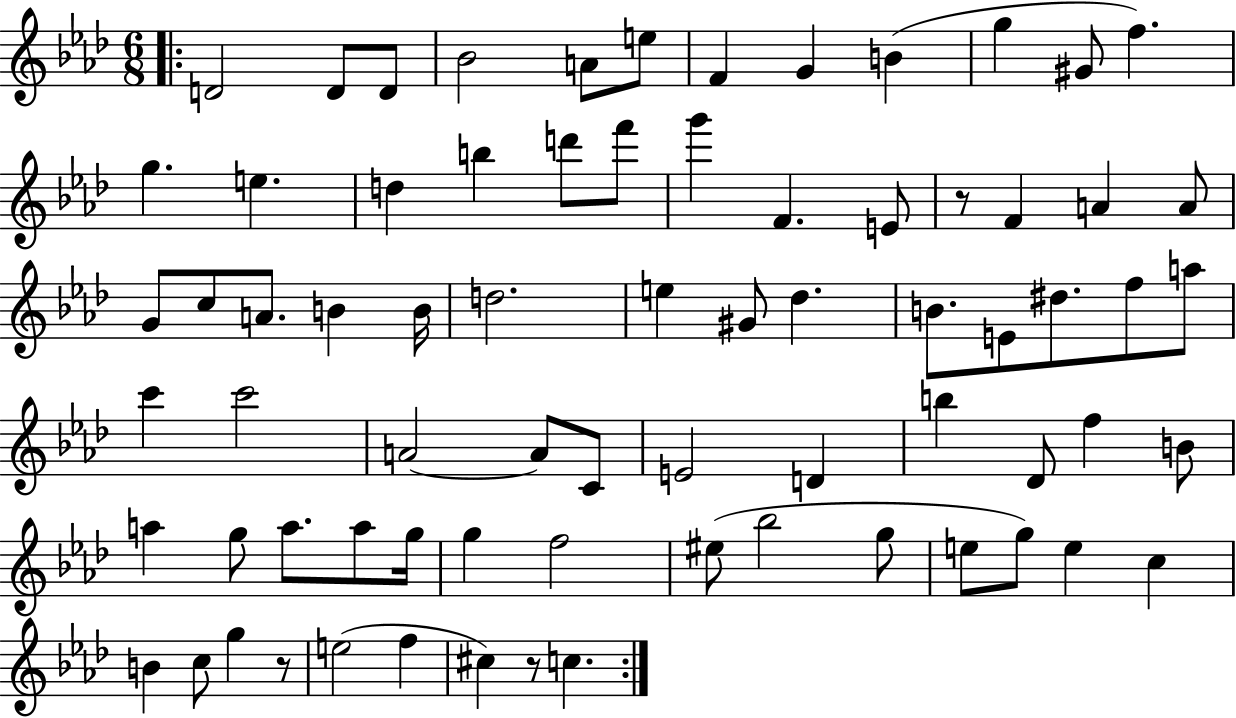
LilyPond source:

{
  \clef treble
  \numericTimeSignature
  \time 6/8
  \key aes \major
  \repeat volta 2 { \bar ".|:" d'2 d'8 d'8 | bes'2 a'8 e''8 | f'4 g'4 b'4( | g''4 gis'8 f''4.) | \break g''4. e''4. | d''4 b''4 d'''8 f'''8 | g'''4 f'4. e'8 | r8 f'4 a'4 a'8 | \break g'8 c''8 a'8. b'4 b'16 | d''2. | e''4 gis'8 des''4. | b'8. e'8 dis''8. f''8 a''8 | \break c'''4 c'''2 | a'2~ a'8 c'8 | e'2 d'4 | b''4 des'8 f''4 b'8 | \break a''4 g''8 a''8. a''8 g''16 | g''4 f''2 | eis''8( bes''2 g''8 | e''8 g''8) e''4 c''4 | \break b'4 c''8 g''4 r8 | e''2( f''4 | cis''4) r8 c''4. | }
}